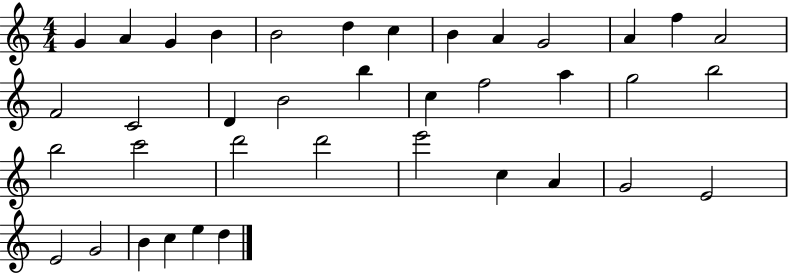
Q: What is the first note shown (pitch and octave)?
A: G4